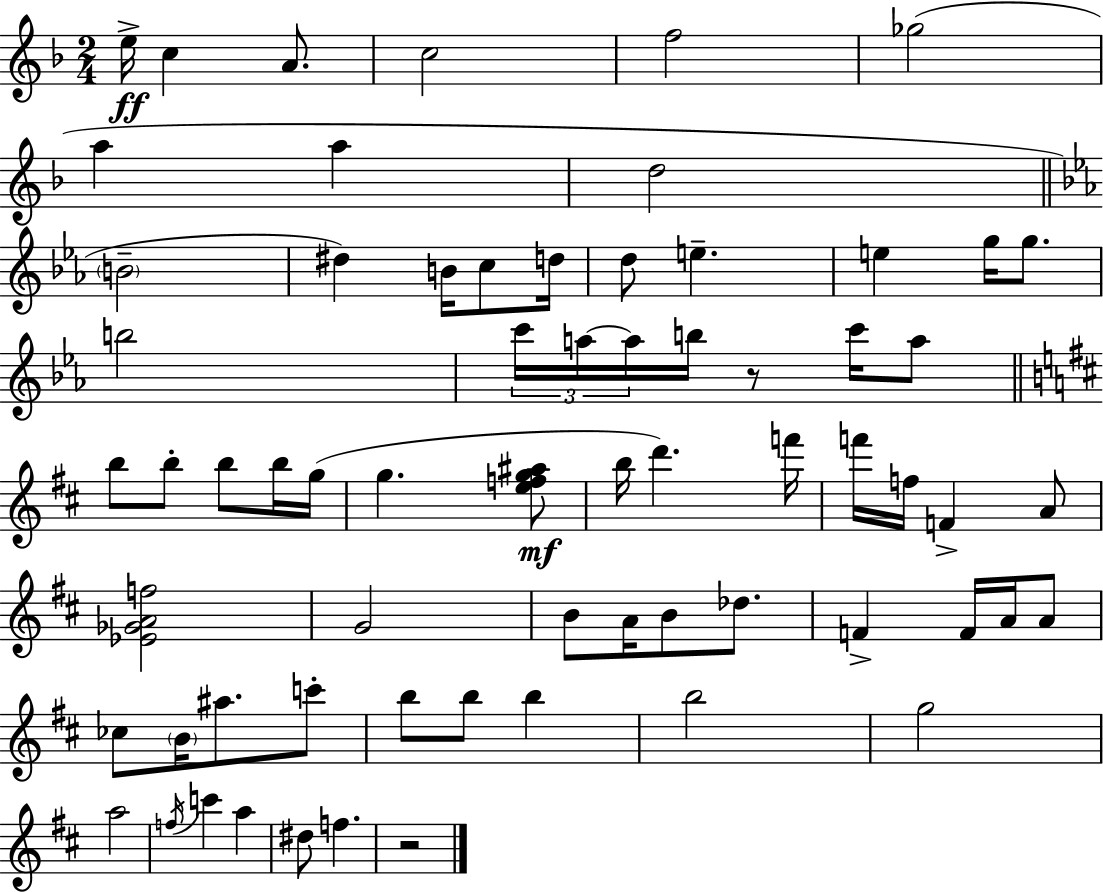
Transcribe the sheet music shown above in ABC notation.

X:1
T:
M:2/4
L:1/8
K:Dm
!ff!!accent!e/2 c2 A3/2 | c4 | f4 | (_g4 |
a2 a2 | d4 ||
K:Cm
!tenuto!=B4 | ^d2) =B/2 c =d/2 | d !tenuto!=e3 | =e2 g/2 g3/2 |
=b4 | (3c'/2 =a/2- =a/2 =b/2 z c'/2 =a ||
K:Bm
b .b b b/2 (g/2 | g3 !mf![e=fg^a] | b/2 d'3) =f'/2 | =f'/2 =f/2 !accent!=F2 A |
[_E_GA=f]4 | G4 | B A/2 B _d3/2 | !accent!=F2 =F/2 A/2 A |
_c B/2 ^a3/2 .=c' | b b b2 | b4 | g4 |
a4 | {/=f/2} =c'2 a2 | ^d =f3 | z4 |]